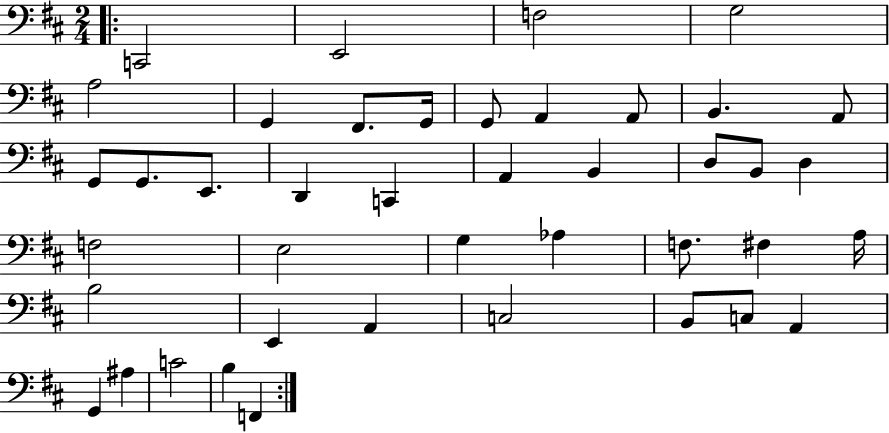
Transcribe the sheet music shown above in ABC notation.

X:1
T:
M:2/4
L:1/8
K:D clef=bass
|: =C,,4 | E,,4 | =F,4 | G,4 |
A,4 | G,,2 F,,3/2 G,,/2 | G,, A,,2 A,, | B,,3 A,, |
G,, G,,3/2 E,,3/2 | D,,2 =C,,2 | A,,2 B,,2 | D, B,, D,2 |
=F,4 | E,4 | G,2 _A,2 | =F,3/2 ^F,2 A,/2 |
B,4 | E,,2 A,,2 | =C,4 | B,, =C, A,,2 |
G,,2 ^A,2 | =C4 | B,2 =F,,2 :|